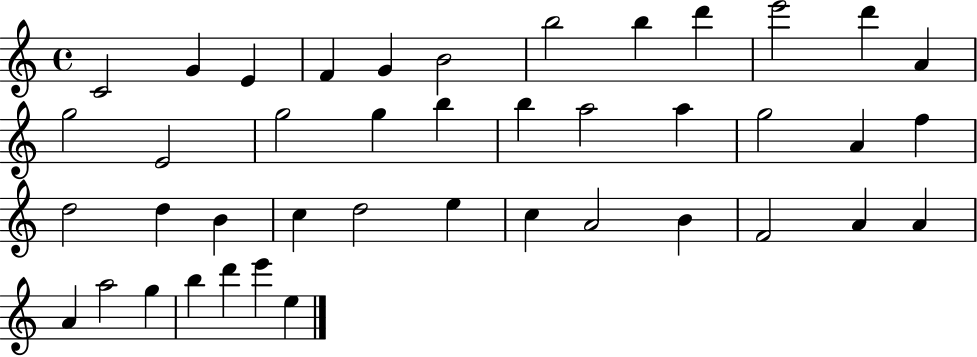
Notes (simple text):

C4/h G4/q E4/q F4/q G4/q B4/h B5/h B5/q D6/q E6/h D6/q A4/q G5/h E4/h G5/h G5/q B5/q B5/q A5/h A5/q G5/h A4/q F5/q D5/h D5/q B4/q C5/q D5/h E5/q C5/q A4/h B4/q F4/h A4/q A4/q A4/q A5/h G5/q B5/q D6/q E6/q E5/q